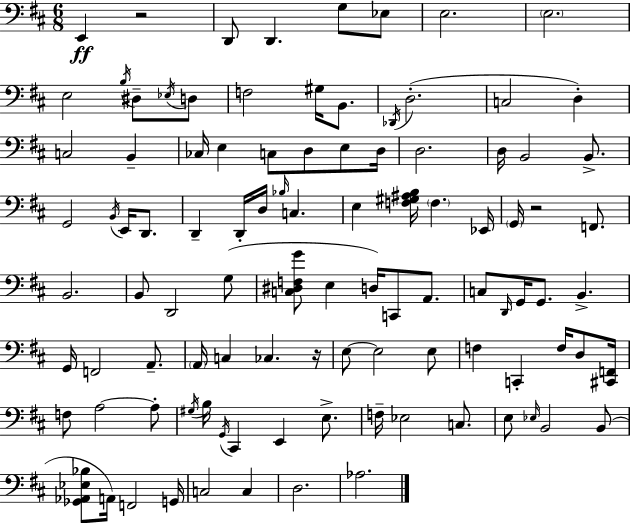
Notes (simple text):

E2/q R/h D2/e D2/q. G3/e Eb3/e E3/h. E3/h. E3/h {B3/s} D#3/e {Eb3/s} D3/e F3/h G#3/s B2/e. {Db2/s} D3/h. C3/h D3/q C3/h B2/q Cb3/s E3/q C3/e D3/e E3/e D3/s D3/h. D3/s B2/h B2/e. G2/h {B2/s} E2/s D2/e. D2/q D2/s D3/s {Bb3/s} C3/q. E3/q [F3,G#3,A#3,B3]/s F3/q. Eb2/s G2/s R/h F2/e. B2/h. B2/e D2/h G3/e [C3,D#3,F3,G4]/e E3/q D3/s C2/e A2/e. C3/e {D2/s} G2/s G2/e. B2/q. G2/s F2/h A2/e. A2/s C3/q Cb3/q. R/s E3/e E3/h E3/e F3/q C2/q F3/s D3/e [C#2,F2]/s F3/e A3/h A3/e {G#3/s} B3/s {G2/s} C#2/q E2/q E3/e. F3/s Eb3/h C3/e. E3/e {Eb3/s} B2/h B2/e [Gb2,Ab2,Eb3,Bb3]/e A2/s F2/h G2/s C3/h C3/q D3/h. Ab3/h.